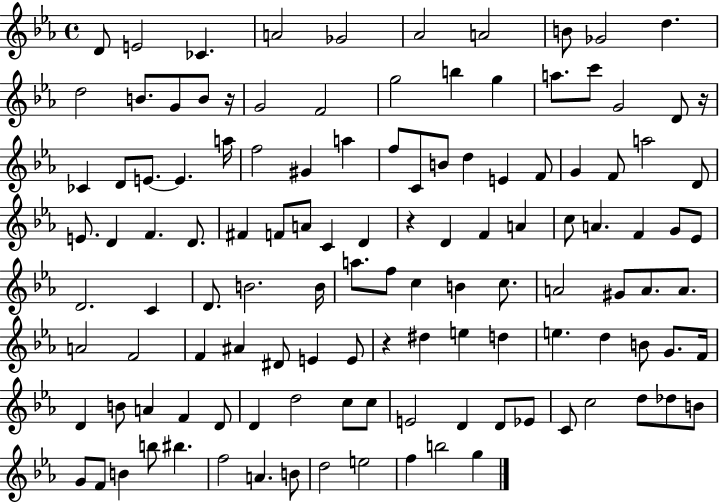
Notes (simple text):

D4/e E4/h Cb4/q. A4/h Gb4/h Ab4/h A4/h B4/e Gb4/h D5/q. D5/h B4/e. G4/e B4/e R/s G4/h F4/h G5/h B5/q G5/q A5/e. C6/e G4/h D4/e R/s Cb4/q D4/e E4/e. E4/q. A5/s F5/h G#4/q A5/q F5/e C4/e B4/e D5/q E4/q F4/e G4/q F4/e A5/h D4/e E4/e. D4/q F4/q. D4/e. F#4/q F4/e A4/e C4/q D4/q R/q D4/q F4/q A4/q C5/e A4/q. F4/q G4/e Eb4/e D4/h. C4/q D4/e. B4/h. B4/s A5/e. F5/e C5/q B4/q C5/e. A4/h G#4/e A4/e. A4/e. A4/h F4/h F4/q A#4/q D#4/e E4/q E4/e R/q D#5/q E5/q D5/q E5/q. D5/q B4/e G4/e. F4/s D4/q B4/e A4/q F4/q D4/e D4/q D5/h C5/e C5/e E4/h D4/q D4/e Eb4/e C4/e C5/h D5/e Db5/e B4/e G4/e F4/e B4/q B5/e B#5/q. F5/h A4/q. B4/e D5/h E5/h F5/q B5/h G5/q